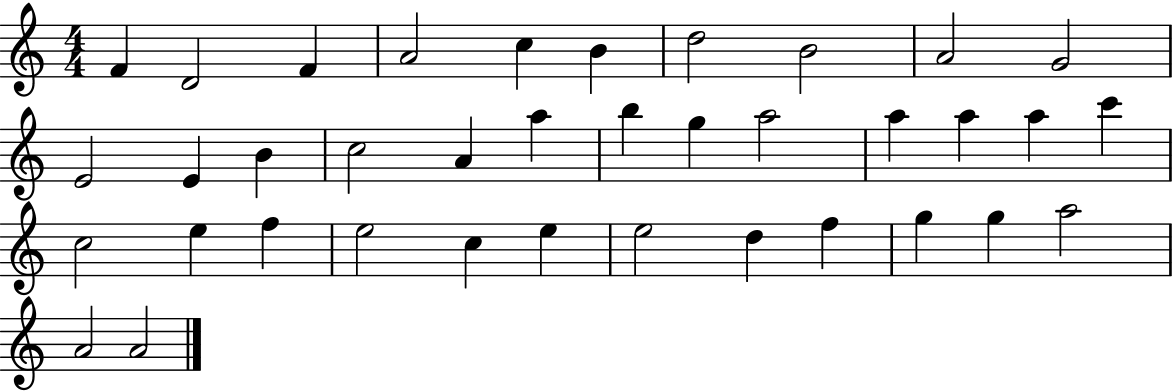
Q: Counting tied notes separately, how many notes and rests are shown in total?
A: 37